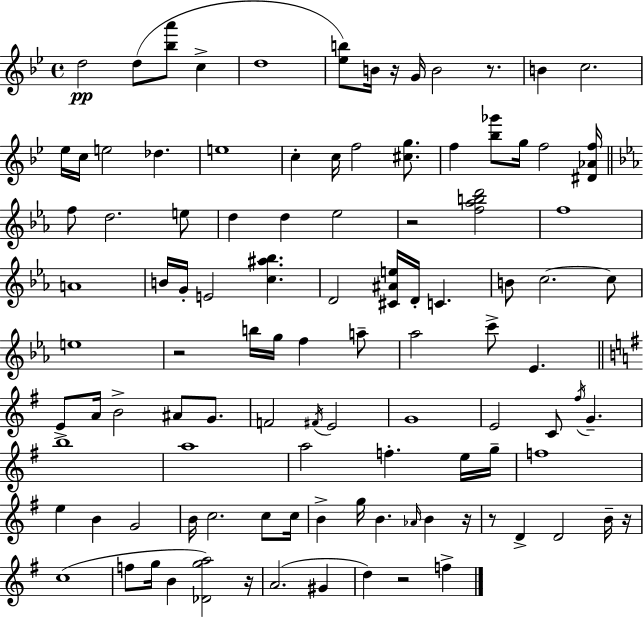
{
  \clef treble
  \time 4/4
  \defaultTimeSignature
  \key bes \major
  d''2\pp d''8( <bes'' a'''>8 c''4-> | d''1 | <ees'' b''>8) b'16 r16 g'16 b'2 r8. | b'4 c''2. | \break ees''16 c''16 e''2 des''4. | e''1 | c''4-. c''16 f''2 <cis'' g''>8. | f''4 <bes'' ges'''>8 g''16 f''2 <dis' aes' f''>16 | \break \bar "||" \break \key ees \major f''8 d''2. e''8 | d''4 d''4 ees''2 | r2 <f'' aes'' b'' d'''>2 | f''1 | \break a'1 | b'16 g'16-. e'2 <c'' ais'' bes''>4. | d'2 <cis' ais' e''>16 d'16-. c'4. | b'8 c''2.~ c''8 | \break e''1 | r2 b''16 g''16 f''4 a''8-- | aes''2 c'''8-> ees'4. | \bar "||" \break \key e \minor e'8-> a'16 b'2-> ais'8 g'8. | f'2 \acciaccatura { fis'16 } e'2 | g'1 | e'2 c'8 \acciaccatura { fis''16 } g'4.-- | \break b''1 | a''1 | a''2 f''4.-. e''16 g''16-- | f''1 | \break e''4 b'4 g'2 | b'16 c''2. c''8 c''16 | b'4-> g''16 b'4. \grace { aes'16 } b'4 r16 | r8 d'4-> d'2 b'16-- r16 | \break c''1( | f''8 g''16 b'4 <des' g'' a''>2) r16 | a'2.( gis'4 | d''4) r2 f''4-> | \break \bar "|."
}